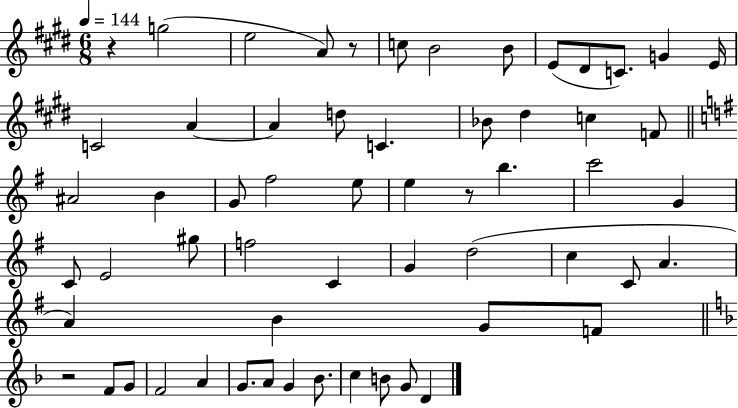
R/q G5/h E5/h A4/e R/e C5/e B4/h B4/e E4/e D#4/e C4/e. G4/q E4/s C4/h A4/q A4/q D5/e C4/q. Bb4/e D#5/q C5/q F4/e A#4/h B4/q G4/e F#5/h E5/e E5/q R/e B5/q. C6/h G4/q C4/e E4/h G#5/e F5/h C4/q G4/q D5/h C5/q C4/e A4/q. A4/q B4/q G4/e F4/e R/h F4/e G4/e F4/h A4/q G4/e. A4/e G4/q Bb4/e. C5/q B4/e G4/e D4/q